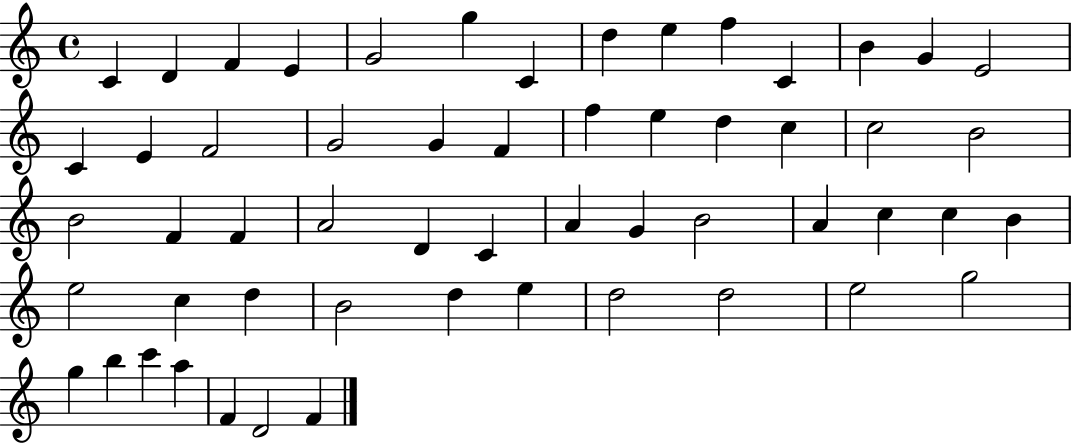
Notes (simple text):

C4/q D4/q F4/q E4/q G4/h G5/q C4/q D5/q E5/q F5/q C4/q B4/q G4/q E4/h C4/q E4/q F4/h G4/h G4/q F4/q F5/q E5/q D5/q C5/q C5/h B4/h B4/h F4/q F4/q A4/h D4/q C4/q A4/q G4/q B4/h A4/q C5/q C5/q B4/q E5/h C5/q D5/q B4/h D5/q E5/q D5/h D5/h E5/h G5/h G5/q B5/q C6/q A5/q F4/q D4/h F4/q